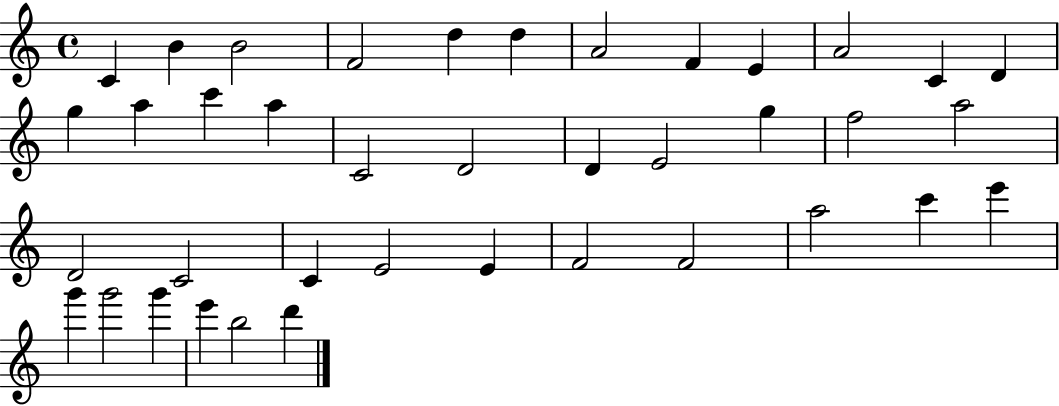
C4/q B4/q B4/h F4/h D5/q D5/q A4/h F4/q E4/q A4/h C4/q D4/q G5/q A5/q C6/q A5/q C4/h D4/h D4/q E4/h G5/q F5/h A5/h D4/h C4/h C4/q E4/h E4/q F4/h F4/h A5/h C6/q E6/q G6/q G6/h G6/q E6/q B5/h D6/q